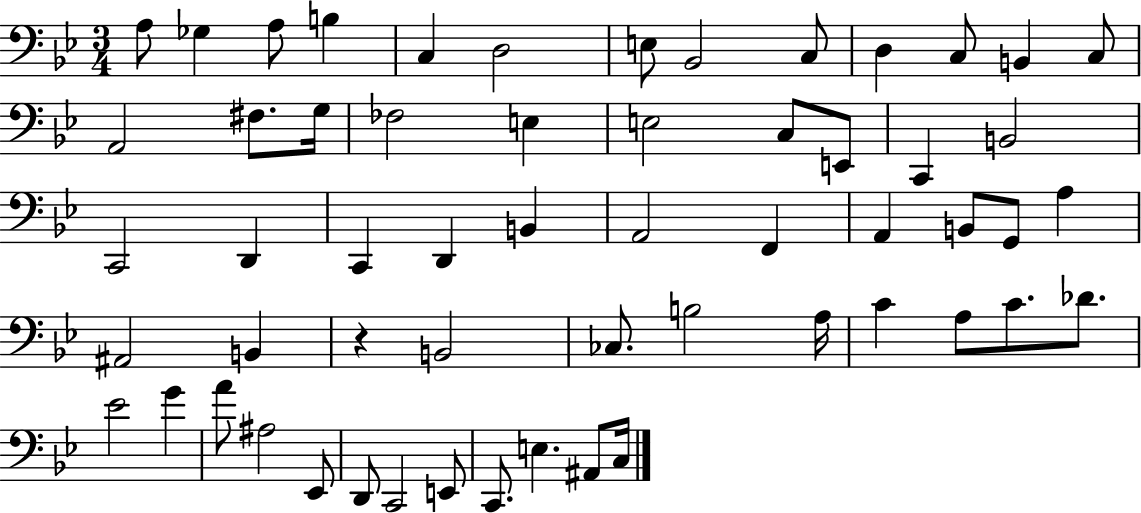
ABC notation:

X:1
T:
M:3/4
L:1/8
K:Bb clef=bass
A, _G,2 A, =B,2 | C,2 D,4 | =E, B,,4 C, | D,2 C, =B,,2 C, |
A,,4 ^F,3/2 G,/2 | _F,4 =E,2 | =E,4 C, =E,, | C,,2 =B,,4 |
C,,4 D,,2 | C,,2 D,,2 =B,,2 | A,,4 F,,2 | A,,2 =B,, G,, A,2 |
^A,,4 =B,,2 | z2 =B,,4 | _C,3/2 =B,4 A,/2 | C2 A, C3/2 _D3/2 |
E4 G2 | A ^A,4 E,, | D,, C,,4 =E,, | C,,3/2 =E,3 ^A,, C,/2 |]